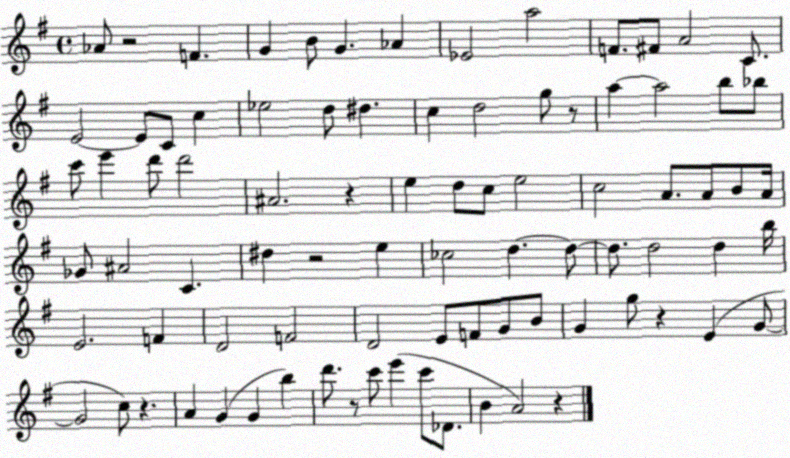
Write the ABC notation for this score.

X:1
T:
M:C
L:1/8
K:G
_A z4 =F3 | G2 B G3 _A2 | _E4 a4 | =F3/2 ^F A4 C3/2 |
E4- E C c2 | _e4 d ^d3 | c2 d4 g z | a2- a4 b _b |
c' e'2 d' d'4 | ^A6 z2 | e2 d c e4 | c4 A3/2 A B A/2 |
_G ^A4 C3 | ^d2 z4 e2 | _c4 d3- d- | d3/2 d4 d2 b/2 |
E6 =F2 | D4 =F4 | D4 E =F G B | G2 g z2 (E2 G- |
G4 c) z3 | A2 (G2 G2 b2) | d'3/2 z c' (e'2 c' _D3/2 | B2 A4) z2 |]